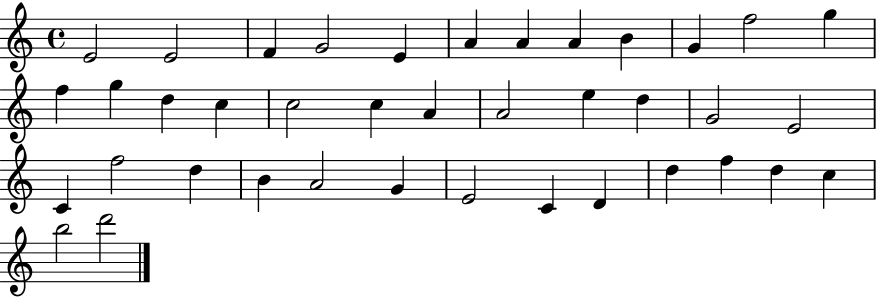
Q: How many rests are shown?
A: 0